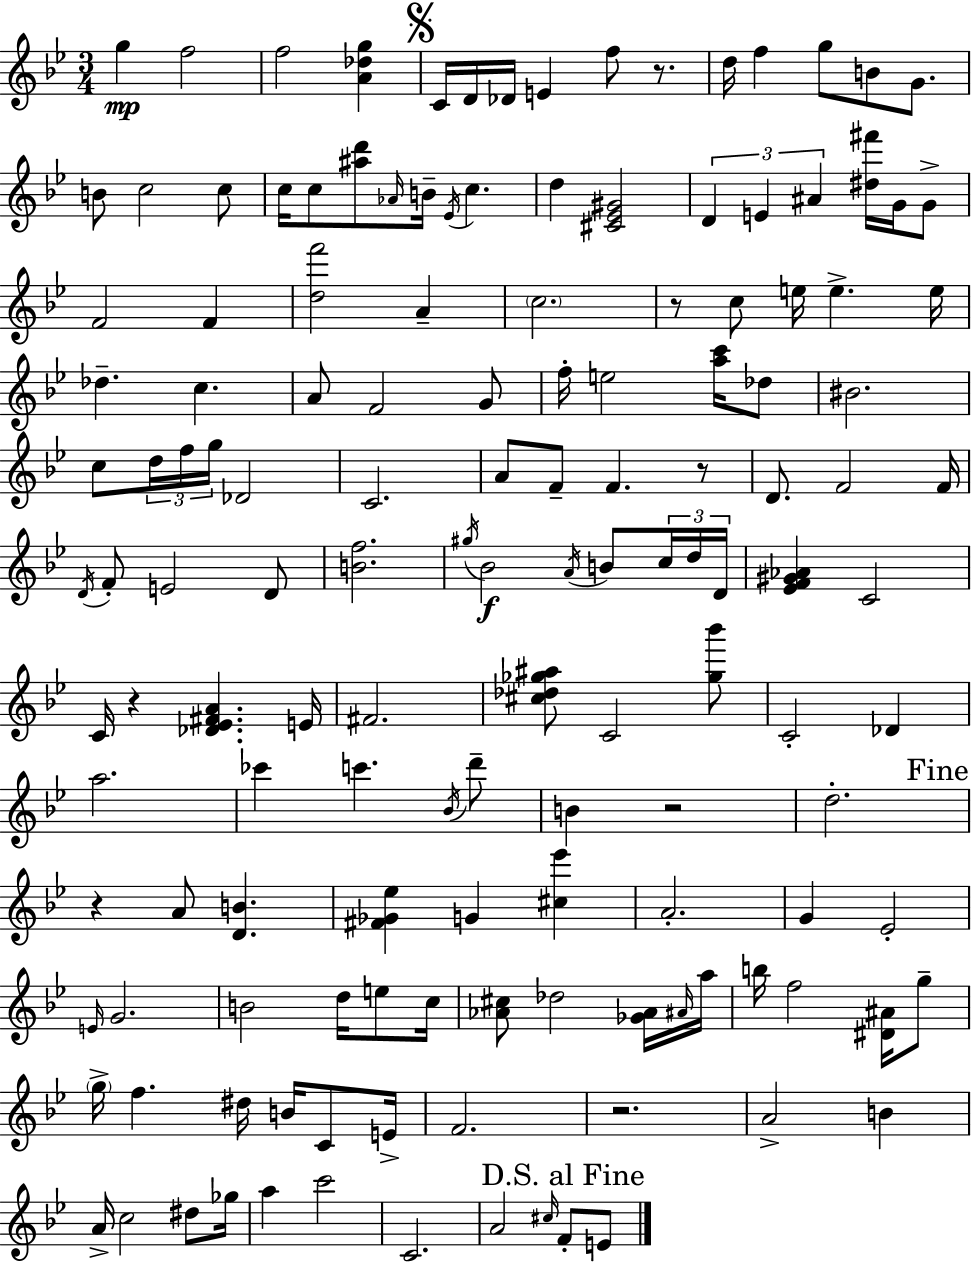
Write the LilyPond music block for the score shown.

{
  \clef treble
  \numericTimeSignature
  \time 3/4
  \key g \minor
  g''4\mp f''2 | f''2 <a' des'' g''>4 | \mark \markup { \musicglyph "scripts.segno" } c'16 d'16 des'16 e'4 f''8 r8. | d''16 f''4 g''8 b'8 g'8. | \break b'8 c''2 c''8 | c''16 c''8 <ais'' d'''>8 \grace { aes'16 } b'16-- \acciaccatura { ees'16 } c''4. | d''4 <cis' ees' gis'>2 | \tuplet 3/2 { d'4 e'4 ais'4 } <dis'' fis'''>16 g'16 g'8-> | \break f'2 f'4 | <d'' f'''>2 a'4-- | \parenthesize c''2. | r8 c''8 e''16 e''4.-> e''16 | \break des''4.-- c''4. | a'8 f'2 g'8 | f''16-. e''2 <a'' c'''>16 des''8 | bis'2. | \break c''8 \tuplet 3/2 { d''16 f''16 g''16 } des'2 | c'2. | a'8 f'8-- f'4. r8 | d'8. f'2 f'16 | \break \acciaccatura { d'16 } f'8-. e'2 d'8 | <b' f''>2. | \acciaccatura { gis''16 }\f bes'2 \acciaccatura { a'16 } b'8 \tuplet 3/2 { c''16 d''16 d'16 } | <ees' f' gis' aes'>4 c'2 | \break c'16 r4 <des' ees' fis' a'>4. e'16 | fis'2. | <cis'' des'' ges'' ais''>8 c'2 <ges'' bes'''>8 | c'2-. des'4 | \break a''2. | ces'''4 c'''4. \acciaccatura { bes'16 } d'''8-- | b'4 r2 | d''2.-. | \break \once \override Score.RehearsalMark.break-visibility = #begin-of-line-invisible \once \override Score.RehearsalMark.self-alignment-X = #RIGHT \mark "Fine" r4 a'8 <d' b'>4. | <fis' ges' ees''>4 g'4 <cis'' ees'''>4 | a'2.-. | g'4 ees'2-. | \break \grace { e'16 } g'2. | b'2 d''16 e''8 c''16 | <aes' cis''>8 des''2 <ges' aes'>16 \grace { ais'16 } a''16 | b''16 f''2 <dis' ais'>16 g''8-- | \break \parenthesize g''16-> f''4. dis''16 b'16 c'8 e'16-> | f'2. | r2. | a'2-> b'4 | \break a'16-> c''2 dis''8 ges''16 | a''4 c'''2 | c'2. | a'2 \grace { cis''16 } f'8-. e'8 | \break \once \override Score.RehearsalMark.break-visibility = #begin-of-line-invisible \once \override Score.RehearsalMark.self-alignment-X = #RIGHT \mark "D.S. al Fine" \bar "|."
}